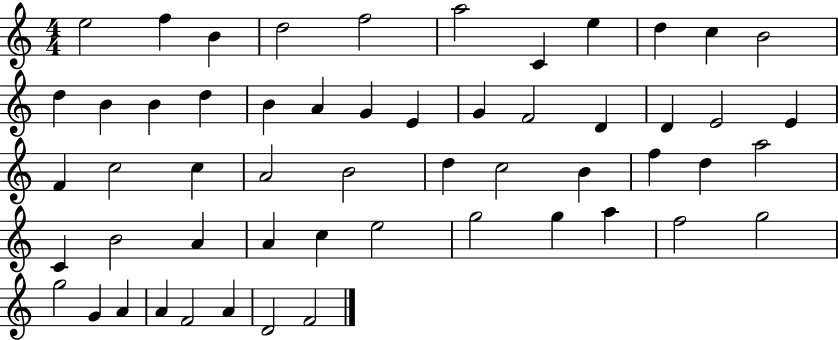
{
  \clef treble
  \numericTimeSignature
  \time 4/4
  \key c \major
  e''2 f''4 b'4 | d''2 f''2 | a''2 c'4 e''4 | d''4 c''4 b'2 | \break d''4 b'4 b'4 d''4 | b'4 a'4 g'4 e'4 | g'4 f'2 d'4 | d'4 e'2 e'4 | \break f'4 c''2 c''4 | a'2 b'2 | d''4 c''2 b'4 | f''4 d''4 a''2 | \break c'4 b'2 a'4 | a'4 c''4 e''2 | g''2 g''4 a''4 | f''2 g''2 | \break g''2 g'4 a'4 | a'4 f'2 a'4 | d'2 f'2 | \bar "|."
}